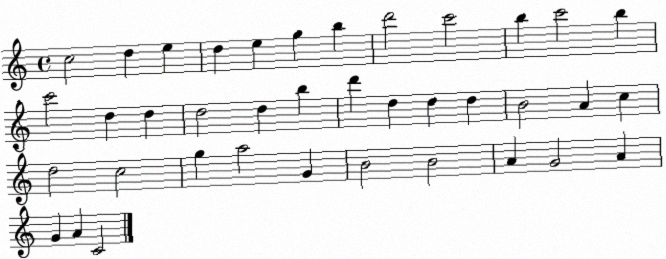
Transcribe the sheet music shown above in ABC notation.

X:1
T:
M:C
L:1/8
K:C
c4 d2 e2 | d2 e2 g2 b2 | d'4 c'4 | b2 c'4 b2 |
c'4 d2 d2 | d4 d2 b2 | d'2 d2 d2 d2 | B4 A2 c2 |
d4 c4 | g2 a4 G2 | B4 B4 | A2 G4 A2 |
G2 A2 C4 |]